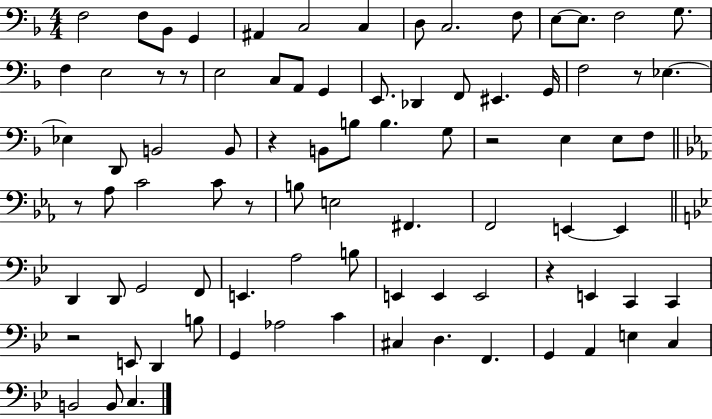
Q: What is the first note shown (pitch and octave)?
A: F3